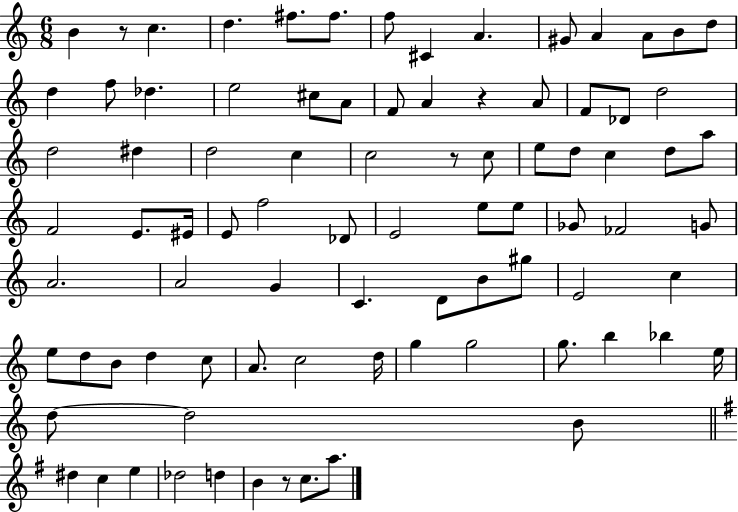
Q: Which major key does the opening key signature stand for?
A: C major